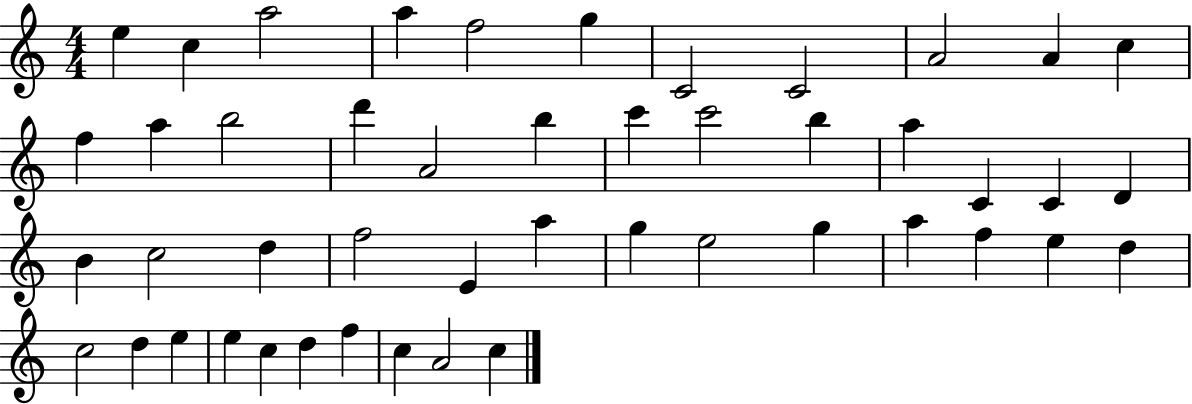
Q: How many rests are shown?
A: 0